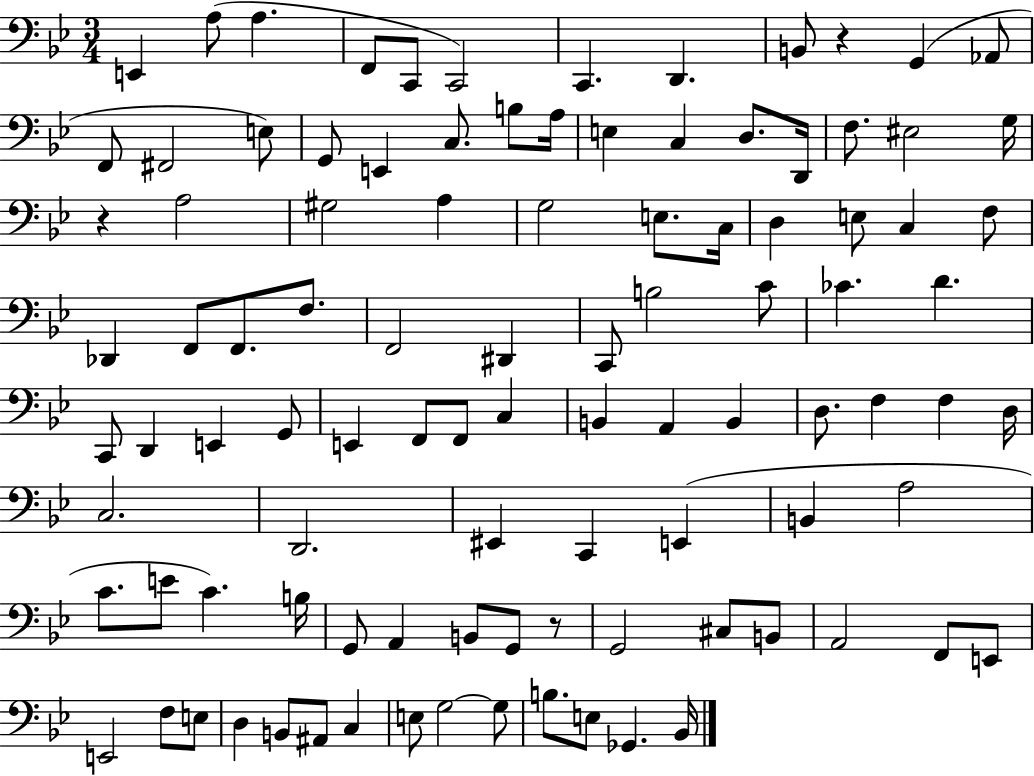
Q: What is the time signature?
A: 3/4